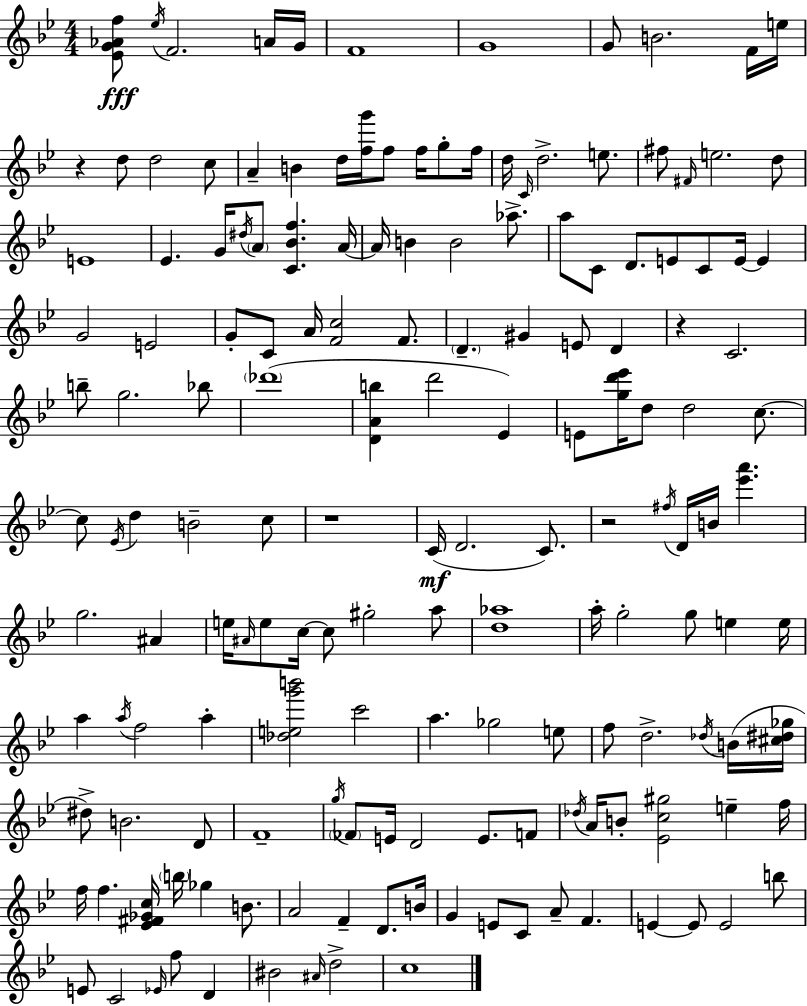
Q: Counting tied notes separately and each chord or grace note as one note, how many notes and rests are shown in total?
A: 161